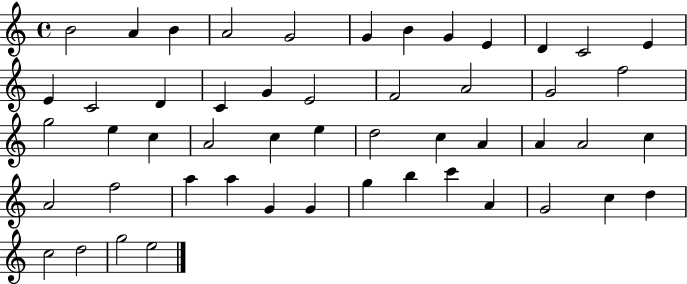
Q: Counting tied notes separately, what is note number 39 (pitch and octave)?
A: G4